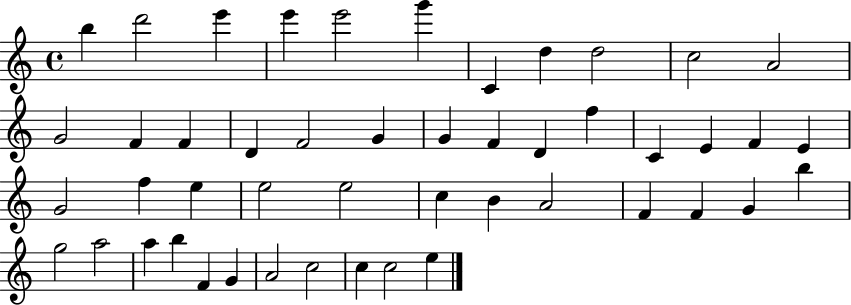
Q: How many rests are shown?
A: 0